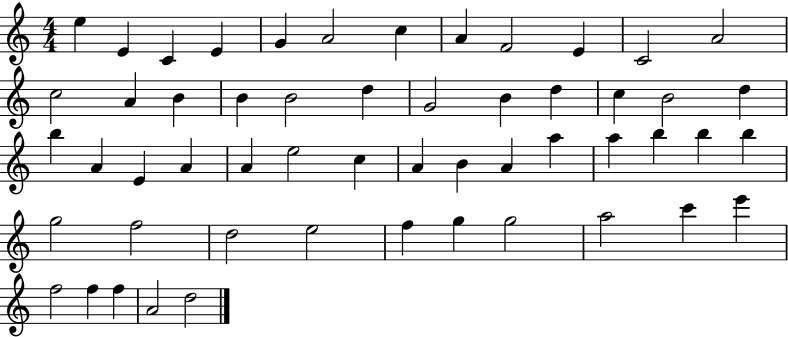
E5/q E4/q C4/q E4/q G4/q A4/h C5/q A4/q F4/h E4/q C4/h A4/h C5/h A4/q B4/q B4/q B4/h D5/q G4/h B4/q D5/q C5/q B4/h D5/q B5/q A4/q E4/q A4/q A4/q E5/h C5/q A4/q B4/q A4/q A5/q A5/q B5/q B5/q B5/q G5/h F5/h D5/h E5/h F5/q G5/q G5/h A5/h C6/q E6/q F5/h F5/q F5/q A4/h D5/h